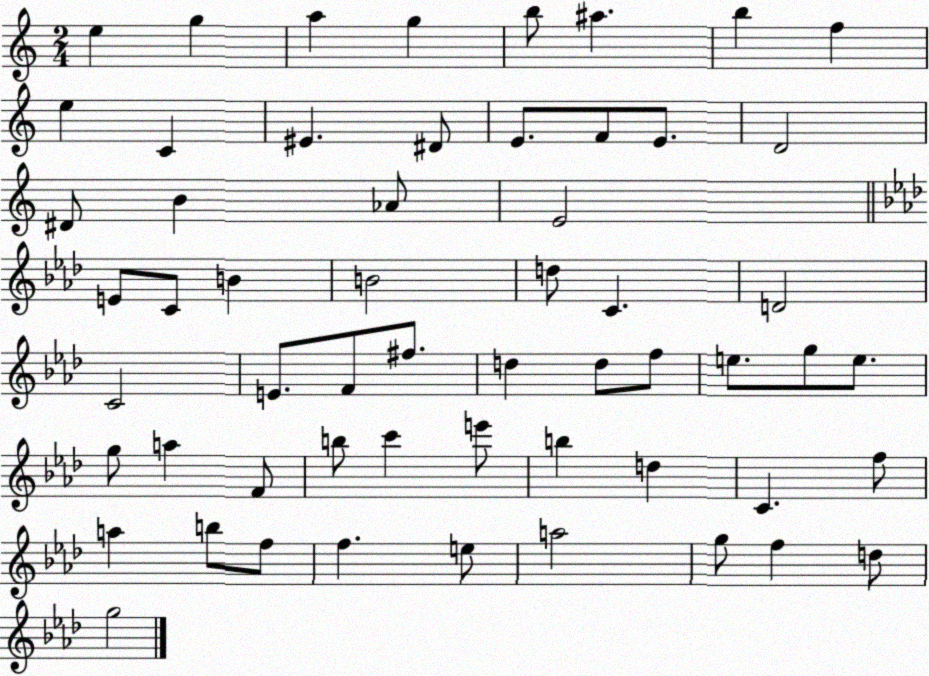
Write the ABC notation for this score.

X:1
T:
M:2/4
L:1/8
K:C
e2 g2 | a2 g2 | b ^a3 | b2 f2 |
e2 C2 | ^E3 ^D | E3/2 F E3/2 | D4 |
^D B2 _A | E4 ||
K:Ab
=E C =B2 | =B4 | =d C3 | =D4 |
C4 | =E3/2 F ^f3/2 | =d2 =d f | =e3/2 g =e3/2 |
g =a2 F | =b c'2 =e' | =b2 =d2 | C3 f |
=a2 =b f | f3 =e | =a4 | g f2 =d |
g4 |]